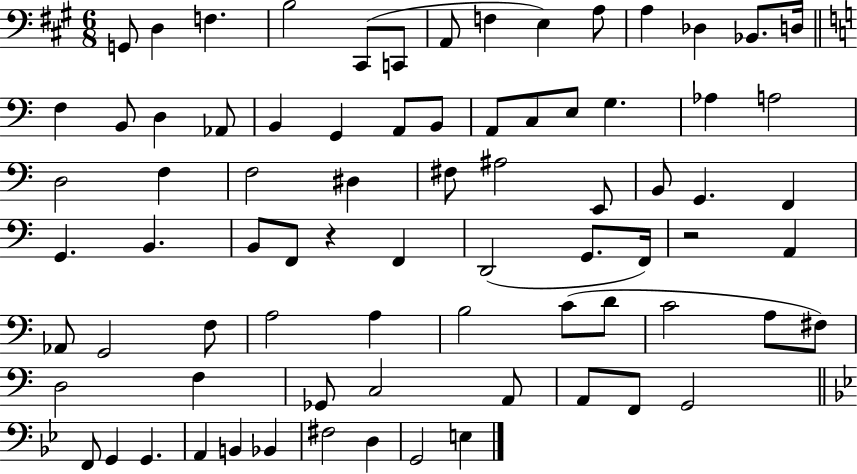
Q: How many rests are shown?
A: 2